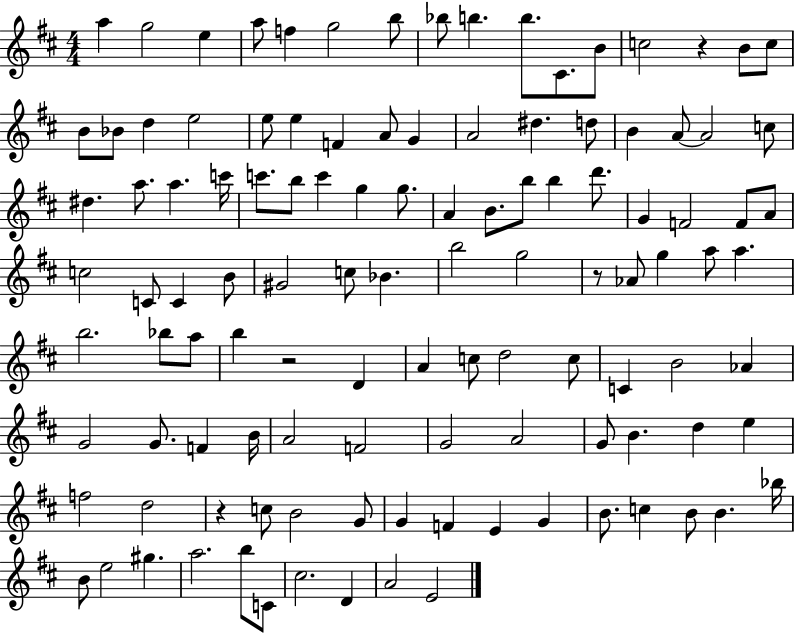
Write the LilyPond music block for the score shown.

{
  \clef treble
  \numericTimeSignature
  \time 4/4
  \key d \major
  a''4 g''2 e''4 | a''8 f''4 g''2 b''8 | bes''8 b''4. b''8. cis'8. b'8 | c''2 r4 b'8 c''8 | \break b'8 bes'8 d''4 e''2 | e''8 e''4 f'4 a'8 g'4 | a'2 dis''4. d''8 | b'4 a'8~ a'2 c''8 | \break dis''4. a''8. a''4. c'''16 | c'''8. b''8 c'''4 g''4 g''8. | a'4 b'8. b''8 b''4 d'''8. | g'4 f'2 f'8 a'8 | \break c''2 c'8 c'4 b'8 | gis'2 c''8 bes'4. | b''2 g''2 | r8 aes'8 g''4 a''8 a''4. | \break b''2. bes''8 a''8 | b''4 r2 d'4 | a'4 c''8 d''2 c''8 | c'4 b'2 aes'4 | \break g'2 g'8. f'4 b'16 | a'2 f'2 | g'2 a'2 | g'8 b'4. d''4 e''4 | \break f''2 d''2 | r4 c''8 b'2 g'8 | g'4 f'4 e'4 g'4 | b'8. c''4 b'8 b'4. bes''16 | \break b'8 e''2 gis''4. | a''2. b''8 c'8 | cis''2. d'4 | a'2 e'2 | \break \bar "|."
}